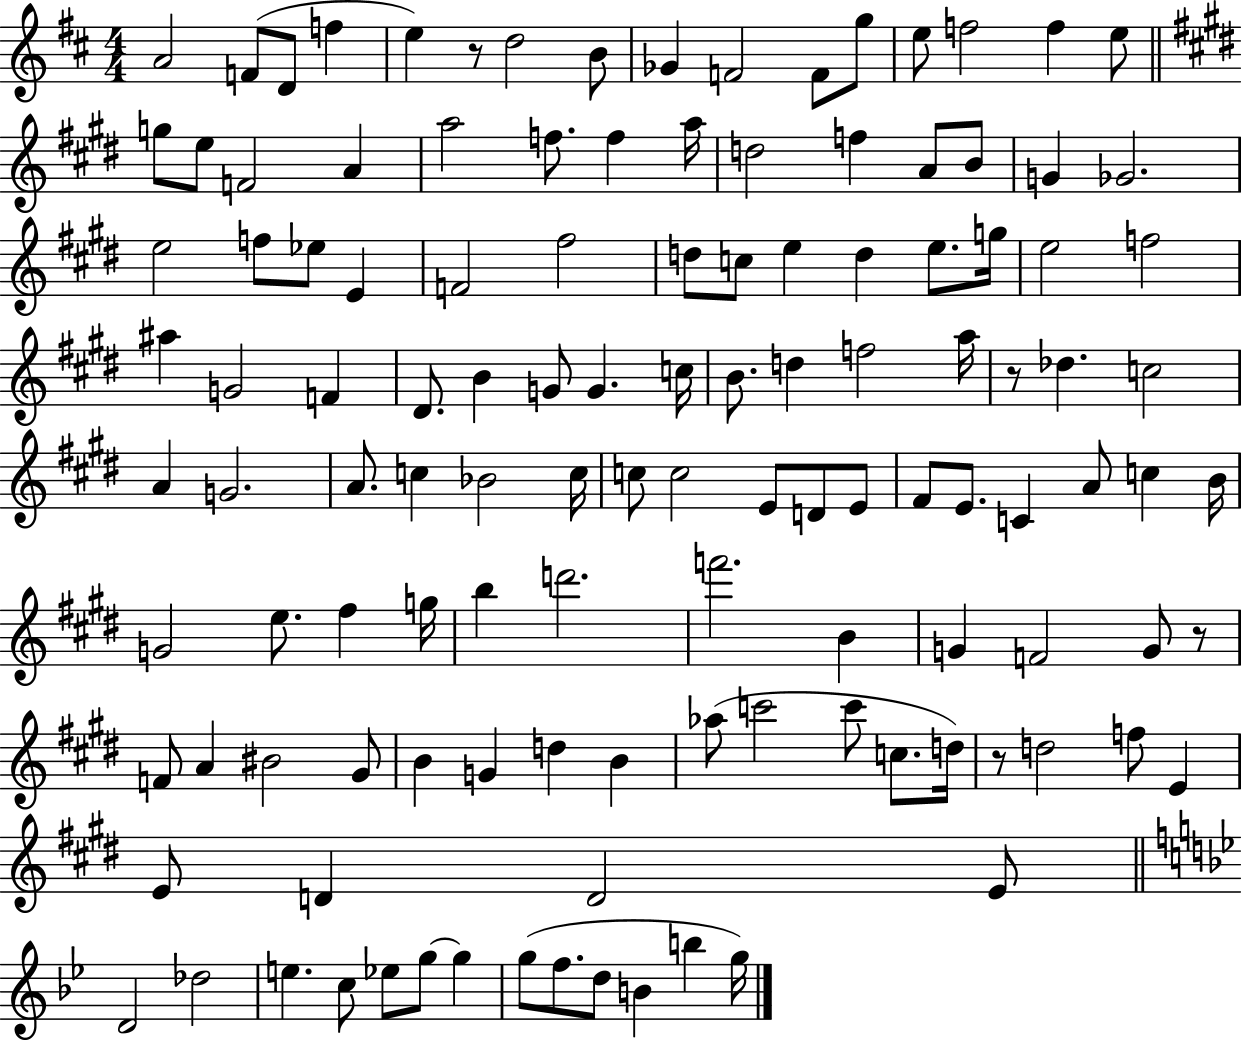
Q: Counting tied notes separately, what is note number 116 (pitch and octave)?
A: B4